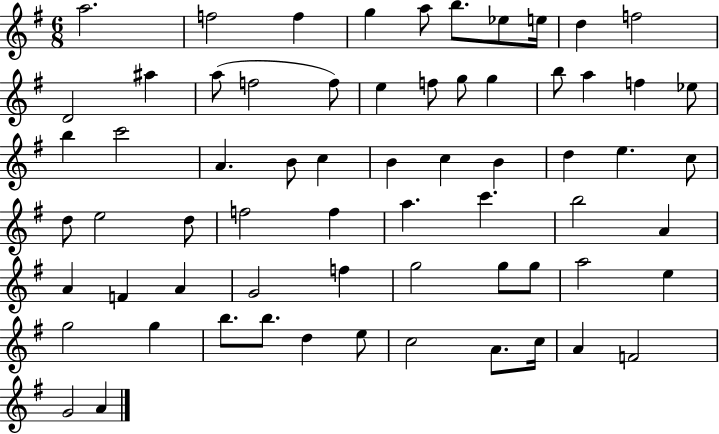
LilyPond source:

{
  \clef treble
  \numericTimeSignature
  \time 6/8
  \key g \major
  a''2. | f''2 f''4 | g''4 a''8 b''8. ees''8 e''16 | d''4 f''2 | \break d'2 ais''4 | a''8( f''2 f''8) | e''4 f''8 g''8 g''4 | b''8 a''4 f''4 ees''8 | \break b''4 c'''2 | a'4. b'8 c''4 | b'4 c''4 b'4 | d''4 e''4. c''8 | \break d''8 e''2 d''8 | f''2 f''4 | a''4. c'''4. | b''2 a'4 | \break a'4 f'4 a'4 | g'2 f''4 | g''2 g''8 g''8 | a''2 e''4 | \break g''2 g''4 | b''8. b''8. d''4 e''8 | c''2 a'8. c''16 | a'4 f'2 | \break g'2 a'4 | \bar "|."
}